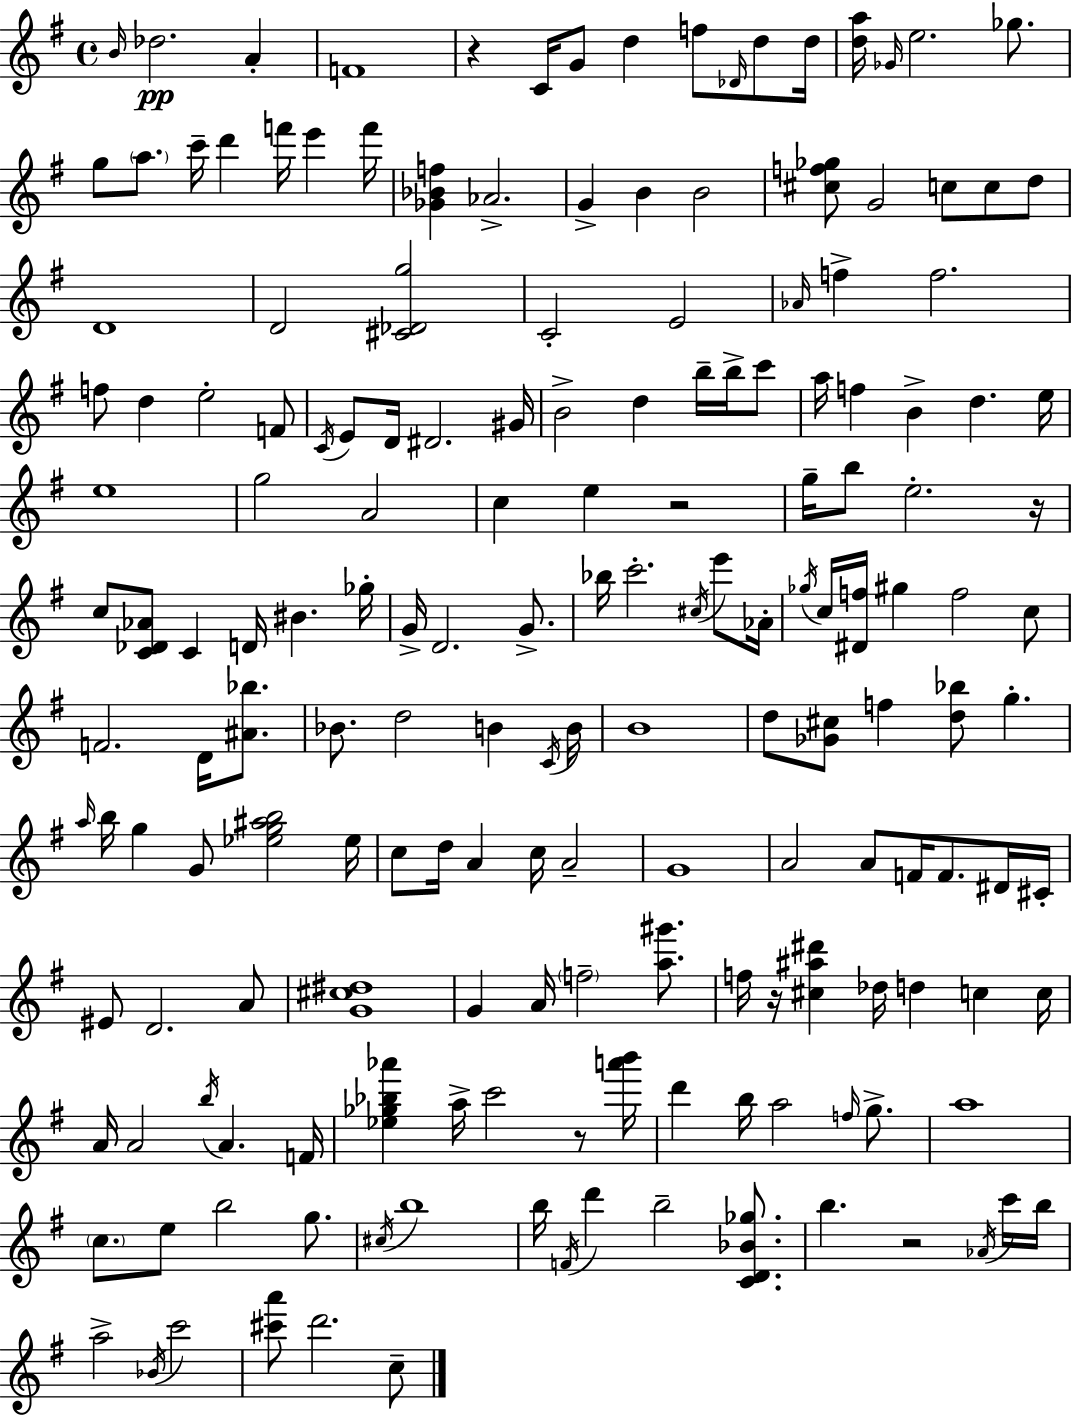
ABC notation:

X:1
T:
M:C
L:1/8
K:Em
{B/2} !pp!_d6 .A2 | =F8 | z2 C/2 G d2 =f {_D/2} =d =d/2 | [da]/2 {_G/2} e6 _g3/2 |
g a3/2 !tenuto!c'/2 d'2 =f'/2 e'2 =f'/2 | [_G_B=f]2 !accent!_A6 | !accent!G2 B2 B4 | [^c=f_g] =G4 =c =c d |
D8 | D4 [^C_Dg]4 | .C4 E4 | {_A/2} !accent!=f2 =f6 |
=f d2 .e4 =F | {/C/2} E D/2 ^D6 ^G/2 | !accent!B4 d2 !tenuto!b/2 !accent!b/2 c' | a/2 =f2 !accent!B2 d3 e/2 |
e8 | g4 A4 | c2 e2 z4 | !tenuto!g/2 b .e6 z/2 |
c [C_D_A] C2 =D/2 ^B3 ._g/2 | !accent!G/2 D6 !accent!G3/2 | _b/2 .c'6 {/^c/2} e' ._A/2 | {/_g/2} c/2 [^D=f]/2 ^g2 =f4 c |
=F6 D/2 [^A_b]3/2 | _B3/2 d4 =B2 {/C/2} =B/2 | B8 | d [_G^c] =f2 [d_b] .=g3 |
{a/2} b/2 g2 G [_eg^ab]4 _e/2 | c d/2 A2 c/2 !tenuto!A4 | G8 | A4 A =F/2 =F3/2 ^D/2 .^C/2 |
^E D6 A | [G^c^d]8 | G2 A/2 !tenuto!=f4 [a^g']3/2 | =f/2 z/2 [^c^a^d']2 _d/2 =d2 =c2 =c/2 |
A/2 A4 {/b/2} A3 =F/2 | [_e_g_b_a']2 !accent!=a/2 c'4 z [=a'=b']/2 | d'2 b/2 a4 {=f/2} !accent!g3/2 | a8 |
c3/2 e b4 g3/2 | {/^c/2} b8 | b/2 {/=F/2} d'2 !tenuto!b4 [CD_B_g]3/2 | b3 z4 {/_A/2} c'/2 b/2 |
!accent!a4 {/_B/2} c'4 | [^c'a'] d'6 !tenuto!=c |]